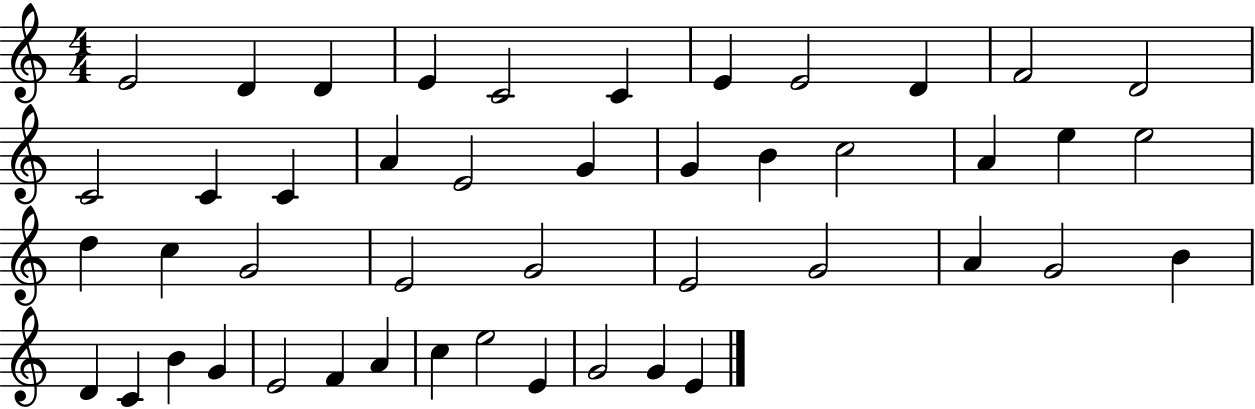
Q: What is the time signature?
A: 4/4